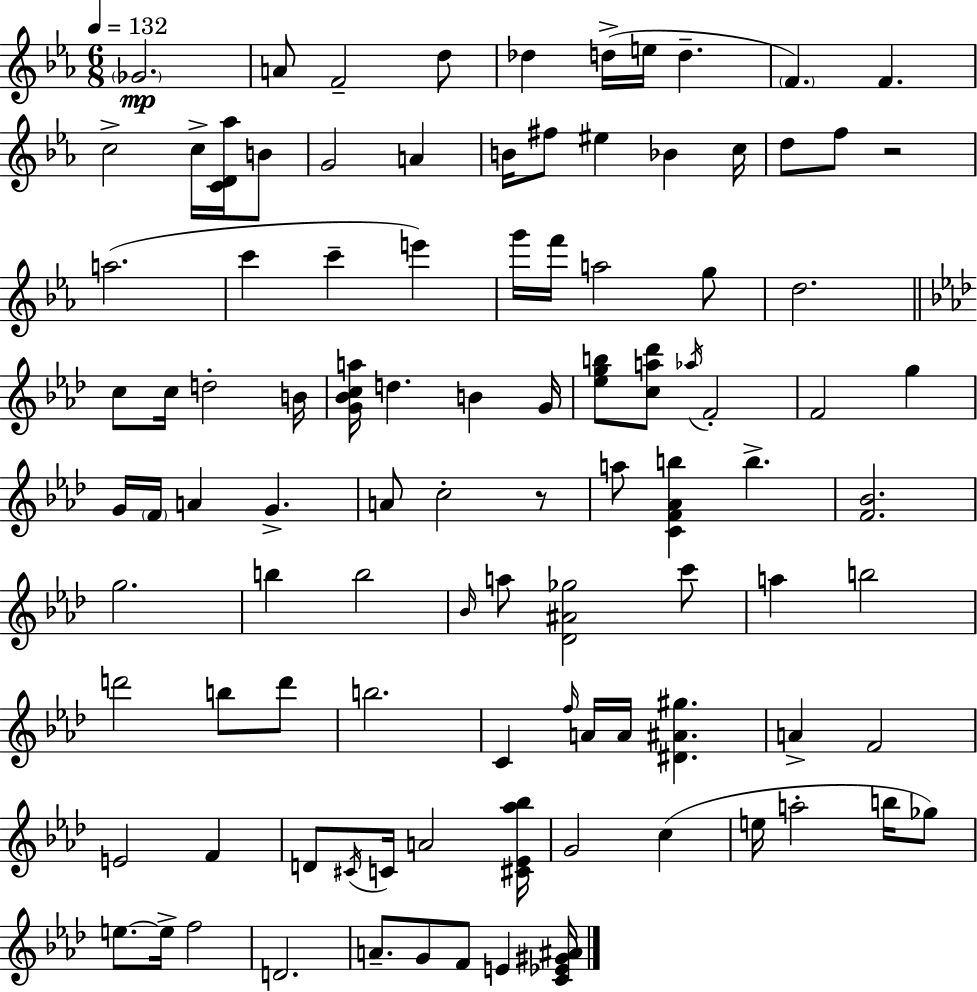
{
  \clef treble
  \numericTimeSignature
  \time 6/8
  \key c \minor
  \tempo 4 = 132
  \parenthesize ges'2.\mp | a'8 f'2-- d''8 | des''4 d''16->( e''16 d''4.-- | \parenthesize f'4.) f'4. | \break c''2-> c''16-> <c' d' aes''>16 b'8 | g'2 a'4 | b'16 fis''8 eis''4 bes'4 c''16 | d''8 f''8 r2 | \break a''2.( | c'''4 c'''4-- e'''4) | g'''16 f'''16 a''2 g''8 | d''2. | \break \bar "||" \break \key f \minor c''8 c''16 d''2-. b'16 | <g' bes' c'' a''>16 d''4. b'4 g'16 | <ees'' g'' b''>8 <c'' a'' des'''>8 \acciaccatura { aes''16 } f'2-. | f'2 g''4 | \break g'16 \parenthesize f'16 a'4 g'4.-> | a'8 c''2-. r8 | a''8 <c' f' aes' b''>4 b''4.-> | <f' bes'>2. | \break g''2. | b''4 b''2 | \grace { bes'16 } a''8 <des' ais' ges''>2 c'''8 | a''4 b''2 | \break d'''2 b''8 d'''8 | b''2. | c'4 \grace { f''16 } a'16 a'16 <dis' ais' gis''>4. | a'4-> f'2 | \break e'2 f'4 | d'8 \acciaccatura { cis'16 } c'16 a'2 <cis' ees' aes'' bes''>16 | g'2 c''4( | e''16 a''2-. b''16 ges''8) | \break e''8.~ e''16-> f''2 | d'2. | a'8.-- g'8 f'8 e'4 <c' ees' gis' ais'>16 | \bar "|."
}